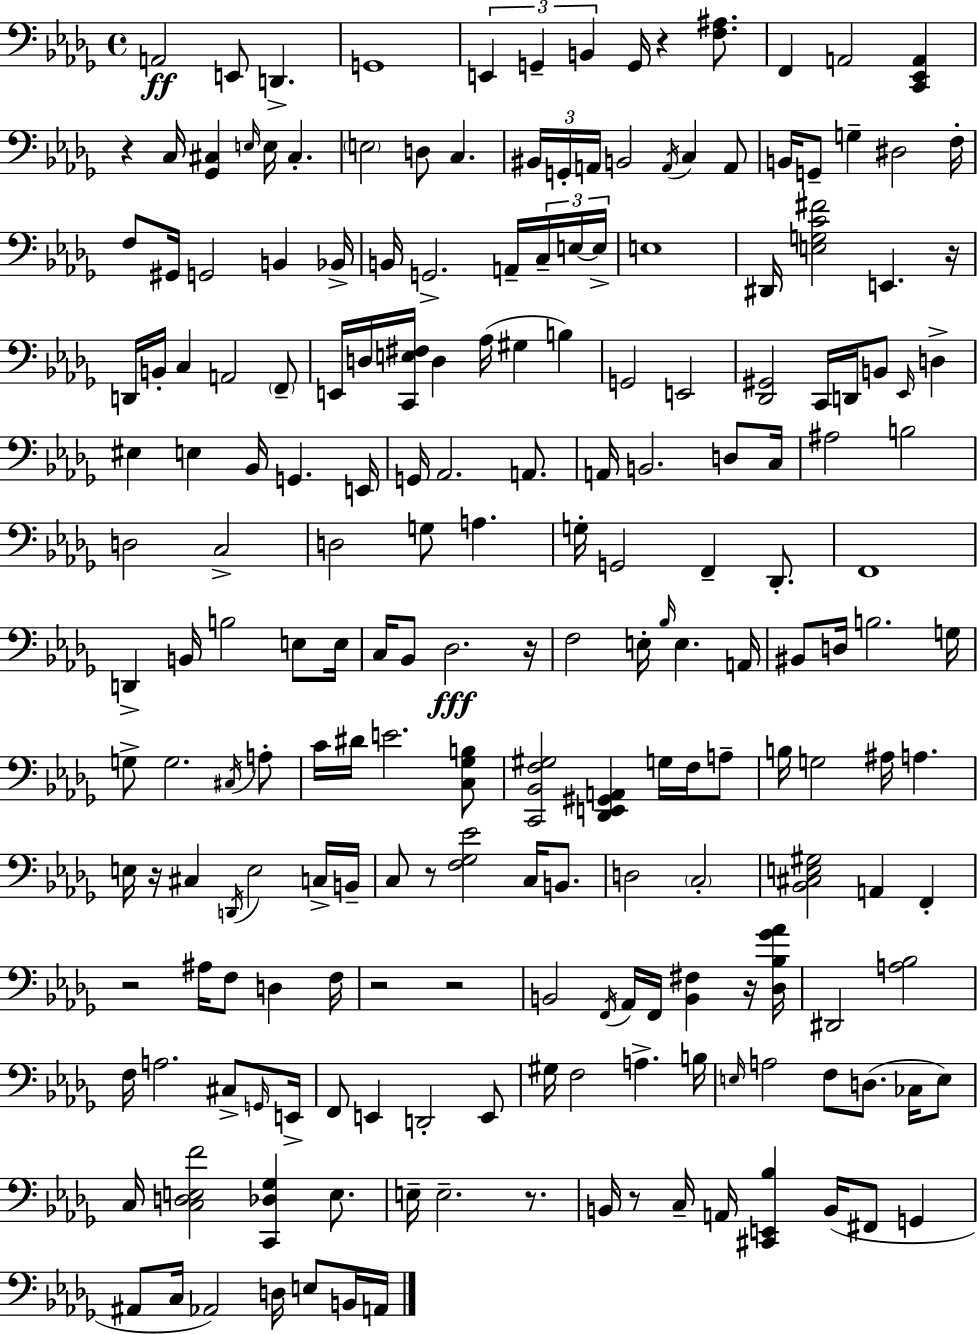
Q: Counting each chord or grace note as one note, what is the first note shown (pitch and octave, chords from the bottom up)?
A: A2